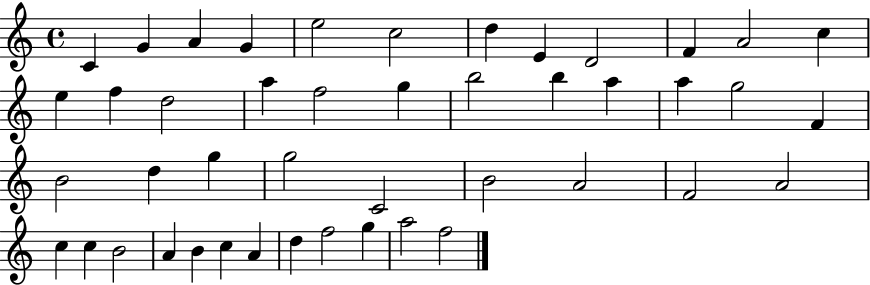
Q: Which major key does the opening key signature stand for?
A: C major